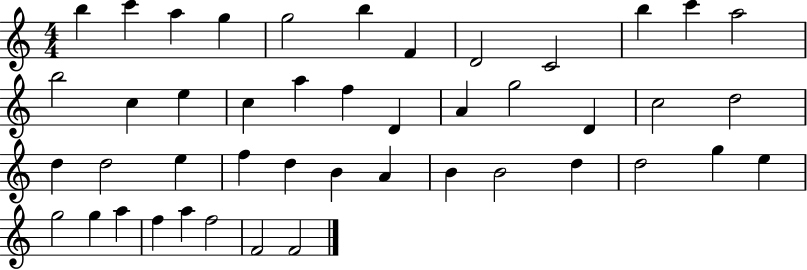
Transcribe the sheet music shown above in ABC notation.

X:1
T:
M:4/4
L:1/8
K:C
b2 c'2 a2 g2 | g4 b2 F2 | D4 C4 | b2 c'2 a4 |
b4 c2 e2 | c2 a2 f2 D2 | A2 g4 D2 | c4 d4 |
d2 d4 e2 | f2 d2 B2 A2 | B2 B4 d2 | d4 g2 e2 |
g4 g2 a2 | f2 a2 f4 | F4 F4 |]